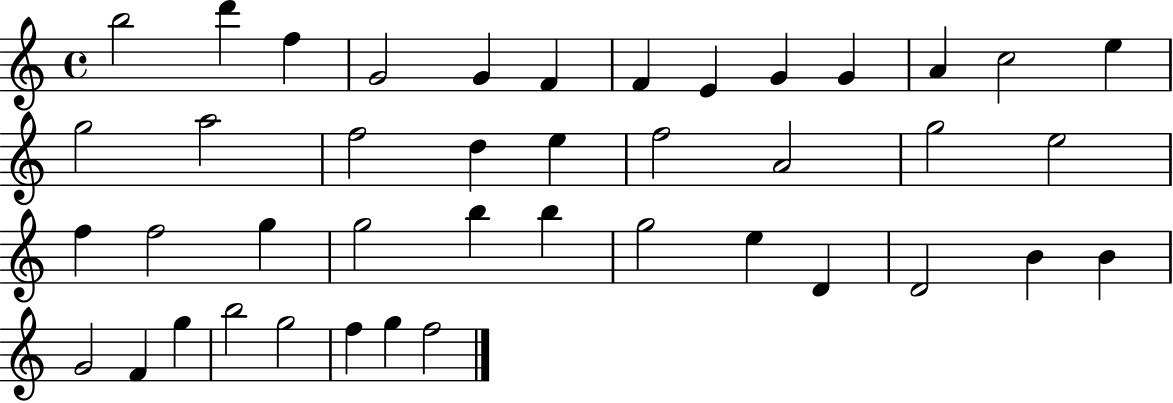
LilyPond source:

{
  \clef treble
  \time 4/4
  \defaultTimeSignature
  \key c \major
  b''2 d'''4 f''4 | g'2 g'4 f'4 | f'4 e'4 g'4 g'4 | a'4 c''2 e''4 | \break g''2 a''2 | f''2 d''4 e''4 | f''2 a'2 | g''2 e''2 | \break f''4 f''2 g''4 | g''2 b''4 b''4 | g''2 e''4 d'4 | d'2 b'4 b'4 | \break g'2 f'4 g''4 | b''2 g''2 | f''4 g''4 f''2 | \bar "|."
}